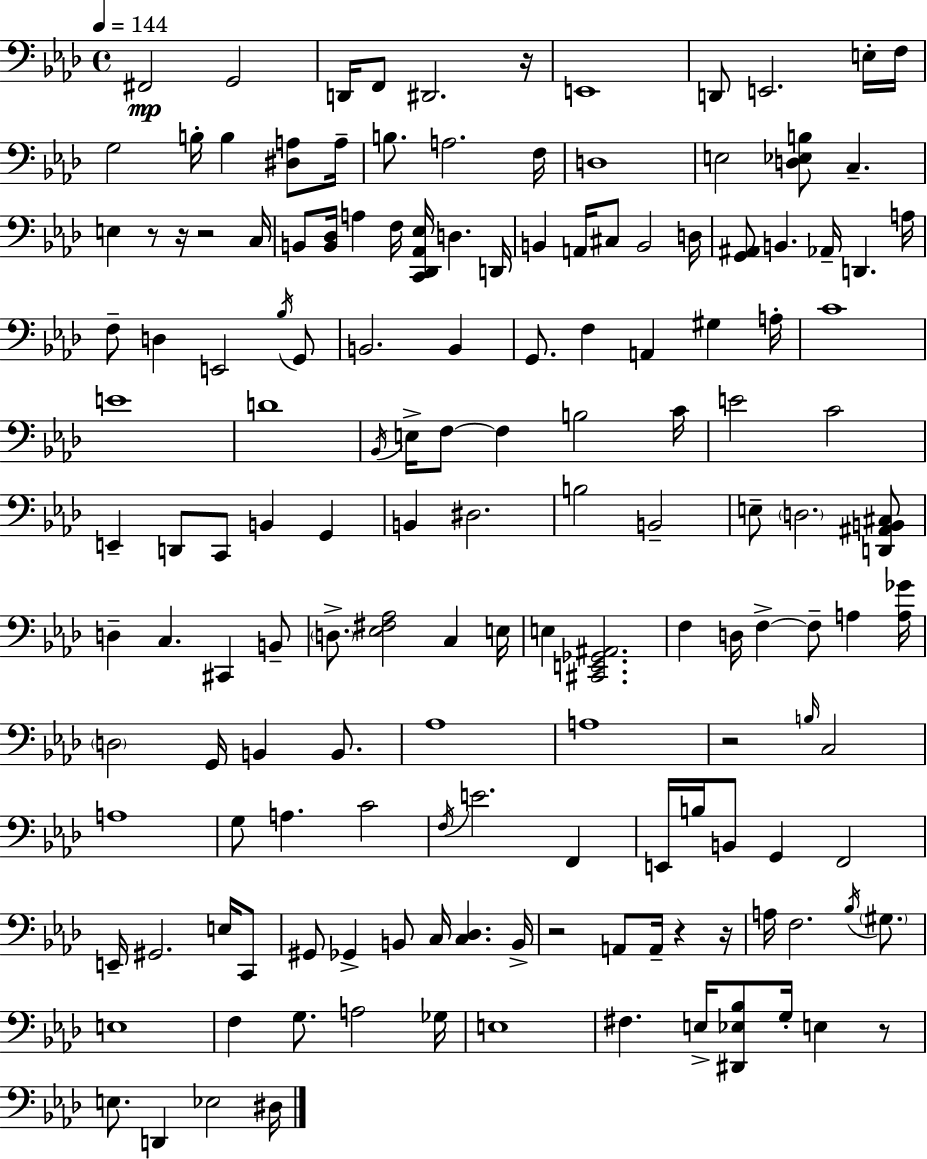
{
  \clef bass
  \time 4/4
  \defaultTimeSignature
  \key f \minor
  \tempo 4 = 144
  fis,2\mp g,2 | d,16 f,8 dis,2. r16 | e,1 | d,8 e,2. e16-. f16 | \break g2 b16-. b4 <dis a>8 a16-- | b8. a2. f16 | d1 | e2 <d ees b>8 c4.-- | \break e4 r8 r16 r2 c16 | b,8 <b, des>16 a4 f16 <c, des, aes, ees>16 d4. d,16 | b,4 a,16 cis8 b,2 d16 | <g, ais,>8 b,4. aes,16-- d,4. a16 | \break f8-- d4 e,2 \acciaccatura { bes16 } g,8 | b,2. b,4 | g,8. f4 a,4 gis4 a16-. | c'1 | \break e'1 | d'1 | \acciaccatura { bes,16 } e16-> f8~ f4 b2 c'16 | e'2 c'2 | \break e,4-- d,8 c,8 b,4 g,4 | b,4 dis2. | b2 b,2-- | e8-- \parenthesize d2. <d, ais, b, cis>8 | \break d4-- c4. cis,4 b,8-- | \parenthesize d8.-> <ees fis aes>2 c4 e16 | e4 <cis, e, ges, ais,>2. | f4 d16 f4->~ f8-- a4 <a ges'>16 | \break \parenthesize d2 g,16 b,4 b,8. | aes1 | a1 | r2 \grace { b16 } c2 | \break a1 | g8 a4. c'2 | \acciaccatura { f16 } e'2. f,4 | e,16 b16 b,8 g,4 f,2 | \break e,16-- gis,2. e16 c,8 | gis,8 ges,4-> b,8 c16 <c des>4. b,16-> | r2 a,8 a,16-- r4 r16 | a16 f2. \acciaccatura { bes16 } \parenthesize gis8. | \break e1 | f4 g8. a2 ges16 | e1 | fis4. e16-> <dis, ees bes>8 g16-. e4 r8 | \break e8. d,4 ees2 dis16 | \bar "|."
}